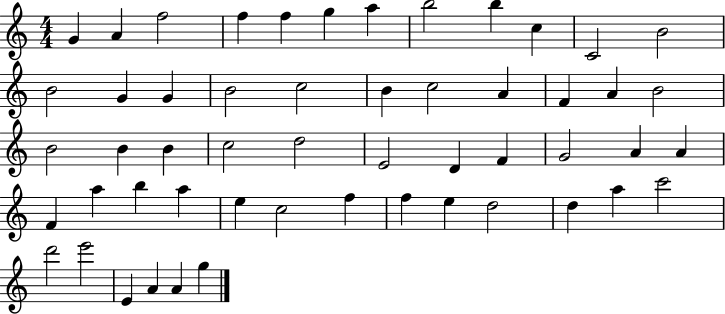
X:1
T:
M:4/4
L:1/8
K:C
G2 A2 f4 | f2 f2 g2 a2 | b4 b2 c2 | C4 B4 |
B4 G2 G2 | B4 c4 | B2 c4 A2 | F2 A2 B4 |
B4 B2 B2 | c4 d4 | E4 D2 F2 | G4 A2 A2 |
F2 a2 b2 a2 | e2 c4 f2 | f2 e2 d4 | d2 a2 c'4 |
d'4 e'4 | E2 A2 A2 g2 |]